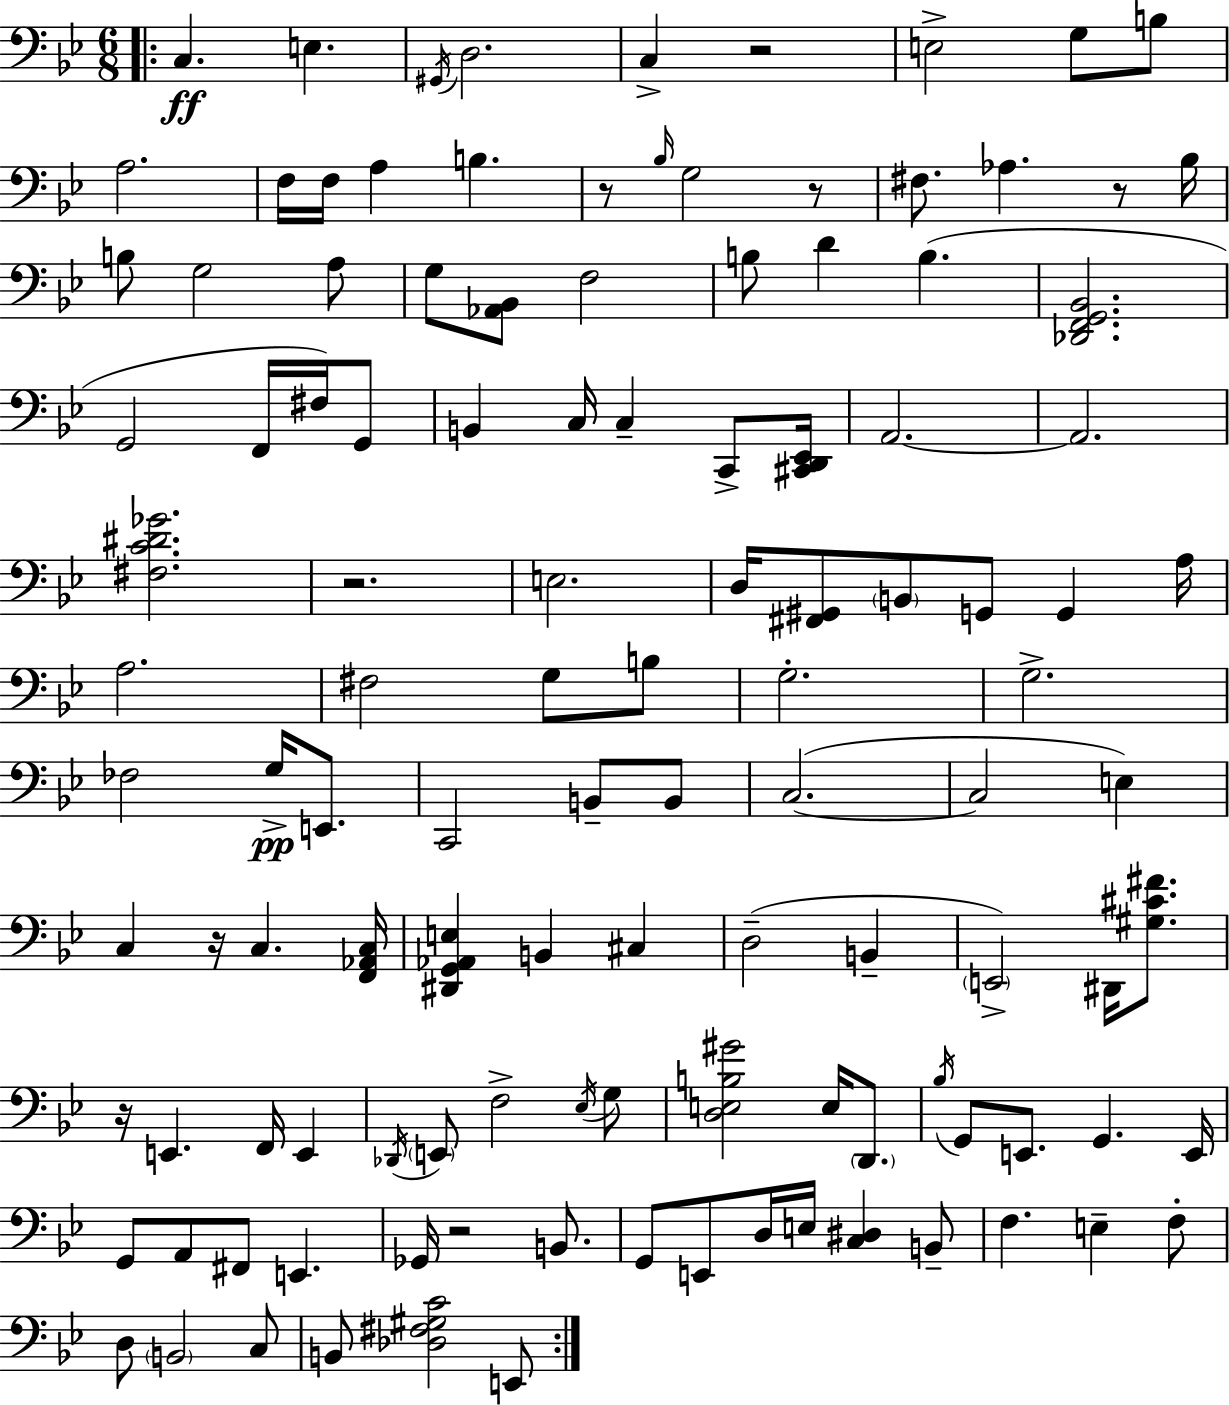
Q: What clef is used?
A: bass